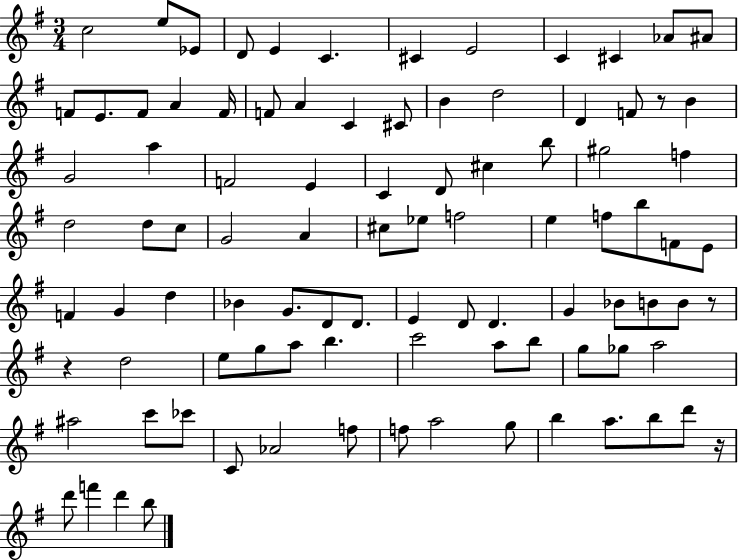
{
  \clef treble
  \numericTimeSignature
  \time 3/4
  \key g \major
  c''2 e''8 ees'8 | d'8 e'4 c'4. | cis'4 e'2 | c'4 cis'4 aes'8 ais'8 | \break f'8 e'8. f'8 a'4 f'16 | f'8 a'4 c'4 cis'8 | b'4 d''2 | d'4 f'8 r8 b'4 | \break g'2 a''4 | f'2 e'4 | c'4 d'8 cis''4 b''8 | gis''2 f''4 | \break d''2 d''8 c''8 | g'2 a'4 | cis''8 ees''8 f''2 | e''4 f''8 b''8 f'8 e'8 | \break f'4 g'4 d''4 | bes'4 g'8. d'8 d'8. | e'4 d'8 d'4. | g'4 bes'8 b'8 b'8 r8 | \break r4 d''2 | e''8 g''8 a''8 b''4. | c'''2 a''8 b''8 | g''8 ges''8 a''2 | \break ais''2 c'''8 ces'''8 | c'8 aes'2 f''8 | f''8 a''2 g''8 | b''4 a''8. b''8 d'''8 r16 | \break d'''8 f'''4 d'''4 b''8 | \bar "|."
}